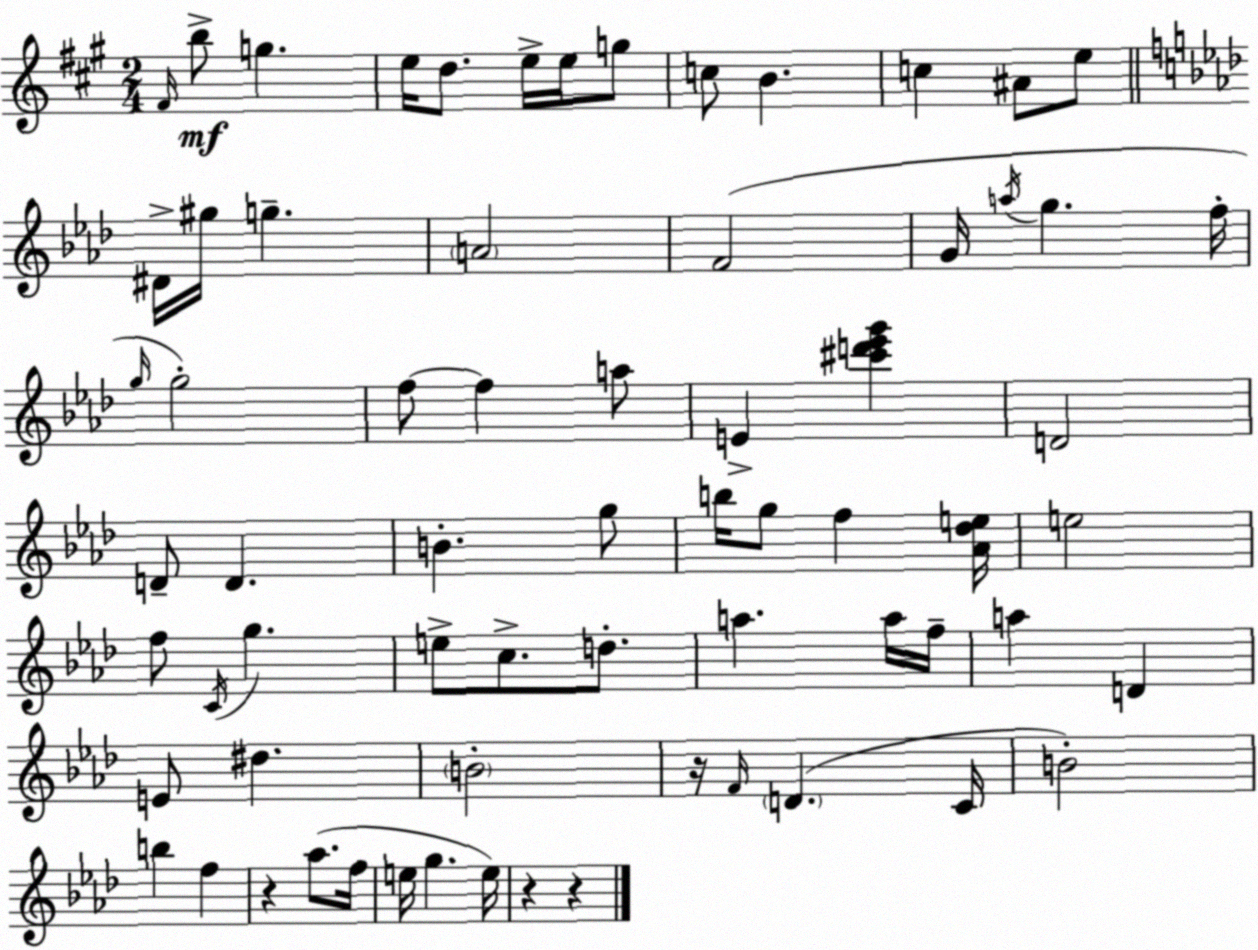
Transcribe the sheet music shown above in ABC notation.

X:1
T:
M:2/4
L:1/8
K:A
{F/2} !mf!!accent!b =g3 | e/2 d3/2 !accent!e/2 e/2 =g | =c B3 | =c2 ^A e ||
K:Ab
!accent!^D/2 ^g/2 !tenuto!=g3 | =A4 | (F4 | G/2 {/=a/2} g3 .f/2 |
{g/2} .g4) | f- f2 =a | !accent!=E2 [^c'=d'_e'g']2 | =D4 |
!tenuto!=D =D3 | .=B3 g | =b/2 g f2 [Ad=e]/2 | =e4 |
f {/C/2} g3 | !accent!=e !accent!c3/2 .=d3/2 | =a3 =a/2 !tenuto!f/2 | =a2 =D2 |
=E ^d3 | .=B4 | z/2 {F/2} (=D3 C/2 | .=B4) |
=b2 f2 | z2 (a3/2 f/2 | =e/2 g3 =e/2) | z2 z2 |]